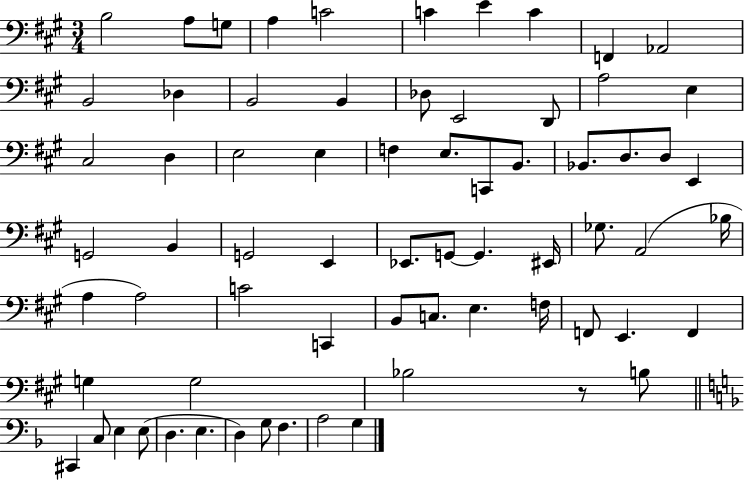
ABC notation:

X:1
T:
M:3/4
L:1/8
K:A clef=bass
B,4 A, =G, | A,2 =C4 | =C2 E2 =C2 | =F,,2 _A,,4 |
B,,4 _D,2 | B,,4 B,,2 | _D, E,,4 =D,, | A,4 E,2 |
C,4 D,2 | E,4 E,2 | =F,2 E,3/2 =C,, B,,3/2 | _B,,3/2 D,3/2 D, E,,2 |
=G,,4 B,,2 | =G,,4 E,,2 | _E,,3/2 =G,,- =G,,3 ^E,,/2 | _G,3/2 (A,,4 _B,/2 |
A,2 A,4) | =C4 =C,,2 | B,, =C,3/2 E,3 =F,/2 | =F,, E,,3 =F,,2 |
=G,2 =G,4 | _B,4 z =B, ||
K:F clef=bass
^C,,2 =C, E,2 (E, | D,3 E,3 | D,2) G, F,3 | A,4 G,2 |]